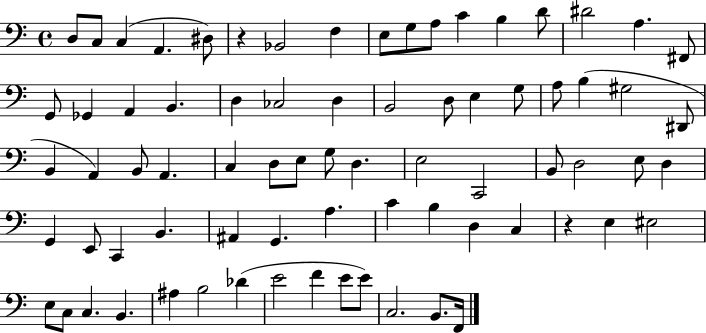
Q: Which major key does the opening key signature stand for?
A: C major